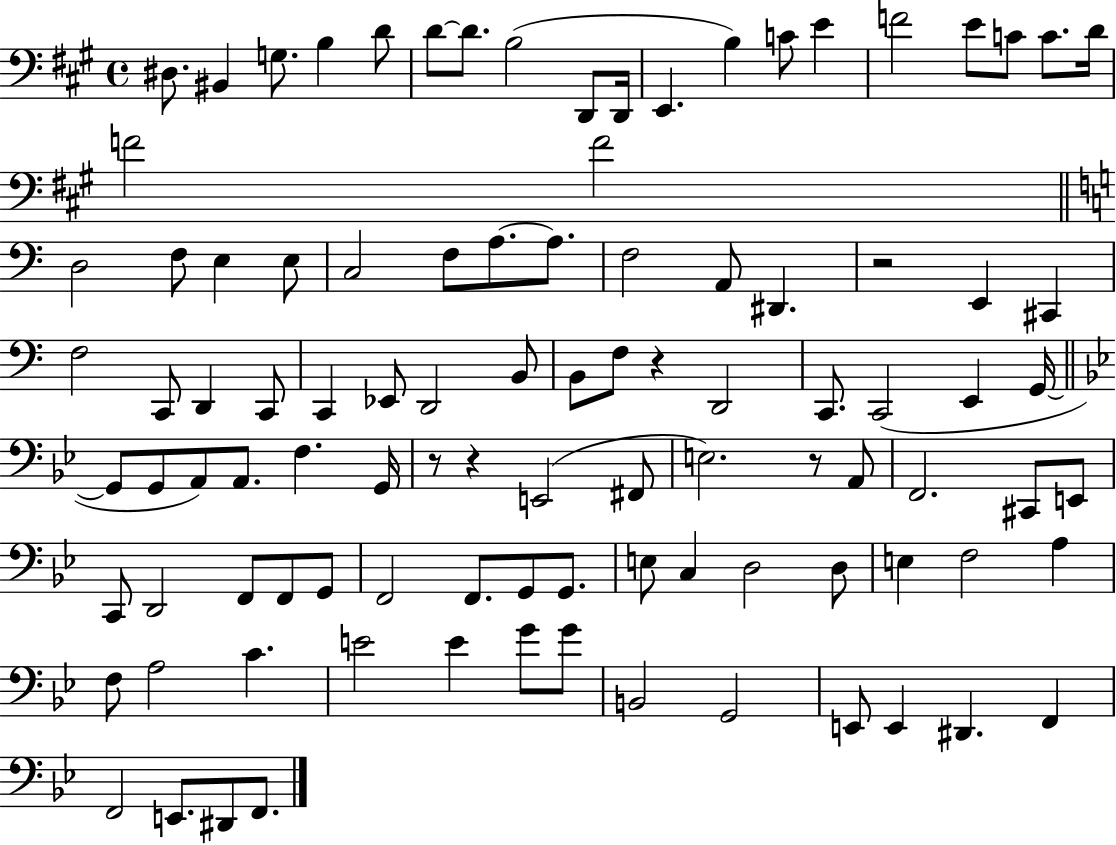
X:1
T:
M:C
L:1/8
K:A clef=bass
^D,3/2 ^B,,2 =G,3/2 =B,2 =D | D- D3/2 (B,4 D,, D,,/2 | E,,3 B,2) =C E2 | =F4 E =C =C3/2 D/2 |
=F4 =F4 ||
K:Am clef=bass
D,4 F, E,2 E, | C,4 F, A,3/2- A,3/2 | F,4 A,, ^D,,3 | z4 E,,2 ^C,,2 |
F,4 C,, D,,2 C,, | C,,2 _E,, D,,4 B,, | B,, F, z2 D,,4 | C,,3/2 (C,,4 E,,2 G,,/2- ||
K:Bb clef=bass
G,, G,, A,,) A,,3/2 F,3 G,,/2 | z z2 (=E,,4 ^F,, | =E,6) z A,, | F,,6 ^C,, =E,, |
C,, D,,4 F,, F,, G,, | F,,4 F,,3/2 G,, G,,3/2 | =E, C,2 D,4 D, | =E,2 F,4 A,2 |
F, A,4 C3 | =E4 =E2 G G | =B,,4 G,,4 | =E,, =E,,2 ^D,,3 F,,2 |
F,,4 =E,,3/2 ^D,, F,,3/2 |]